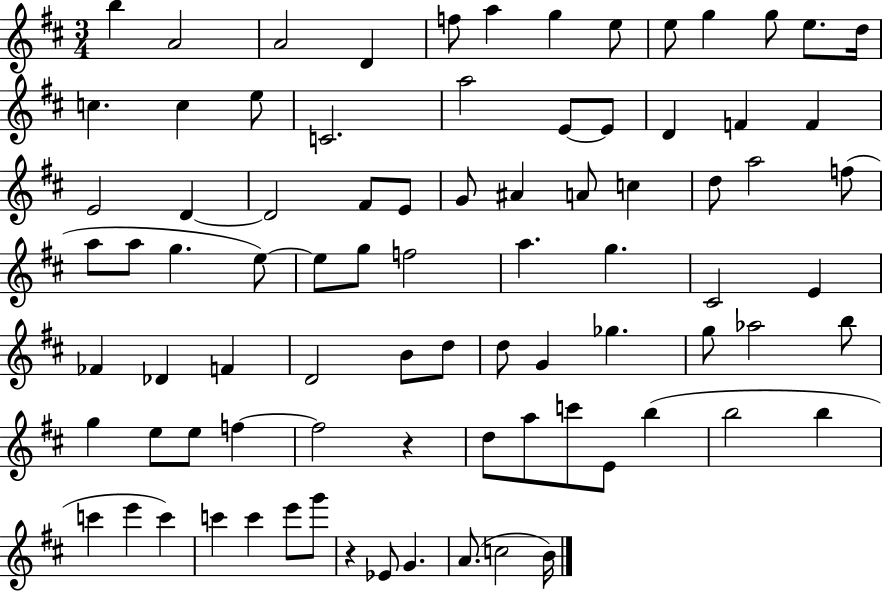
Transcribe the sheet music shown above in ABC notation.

X:1
T:
M:3/4
L:1/8
K:D
b2 A4 | A4 D2 | =f a2 g2 e | e g2 g e3/2 d/2 |
=c3 =c2 e | =C6 | a4 E- E | D2 =F2 =F2 |
E4 D2- | D4 F E | G ^A2 =A =c2 | d a4 (=f |
a a g3 e-) | e g =f4 | a3 g3 | C4 E2 |
_F2 _D2 =F2 | D4 B d | d G2 _g3 | g _a4 b |
g2 e e =f2- | =f4 z2 | d a =c' E (b2 | b4 b2 |
=c'2 e'2 =c'2) | =c'2 =c'2 e' g' | z2 _E G3 | (A3/2 =c4 B/2) |]